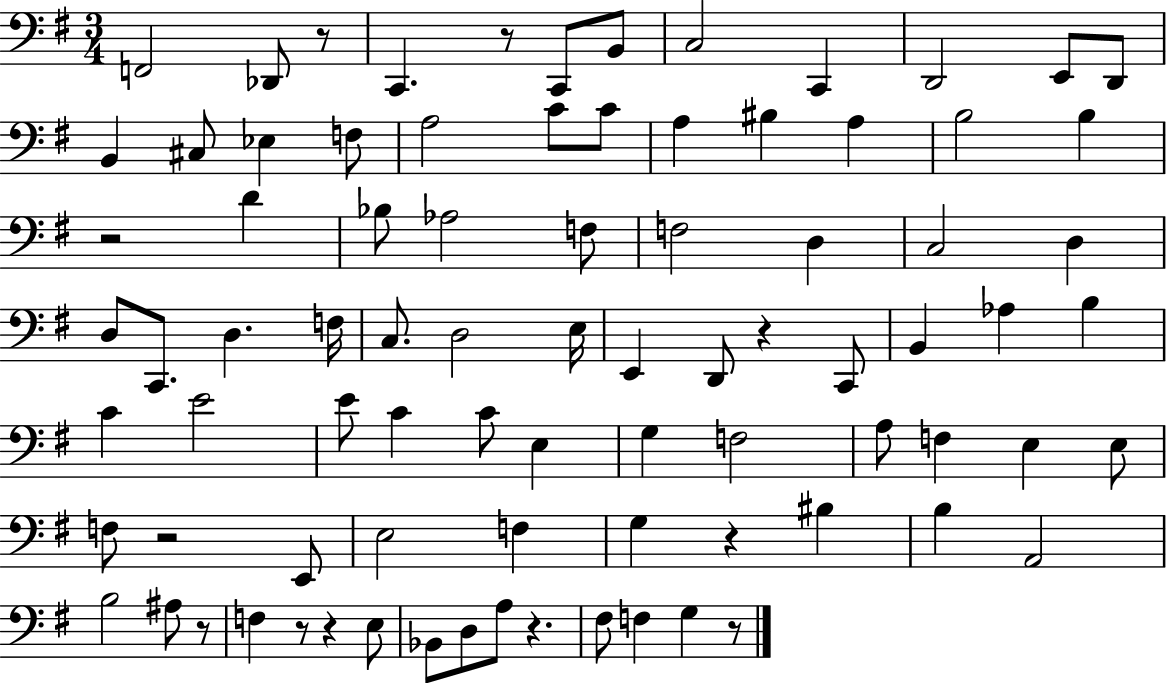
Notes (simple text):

F2/h Db2/e R/e C2/q. R/e C2/e B2/e C3/h C2/q D2/h E2/e D2/e B2/q C#3/e Eb3/q F3/e A3/h C4/e C4/e A3/q B#3/q A3/q B3/h B3/q R/h D4/q Bb3/e Ab3/h F3/e F3/h D3/q C3/h D3/q D3/e C2/e. D3/q. F3/s C3/e. D3/h E3/s E2/q D2/e R/q C2/e B2/q Ab3/q B3/q C4/q E4/h E4/e C4/q C4/e E3/q G3/q F3/h A3/e F3/q E3/q E3/e F3/e R/h E2/e E3/h F3/q G3/q R/q B#3/q B3/q A2/h B3/h A#3/e R/e F3/q R/e R/q E3/e Bb2/e D3/e A3/e R/q. F#3/e F3/q G3/q R/e